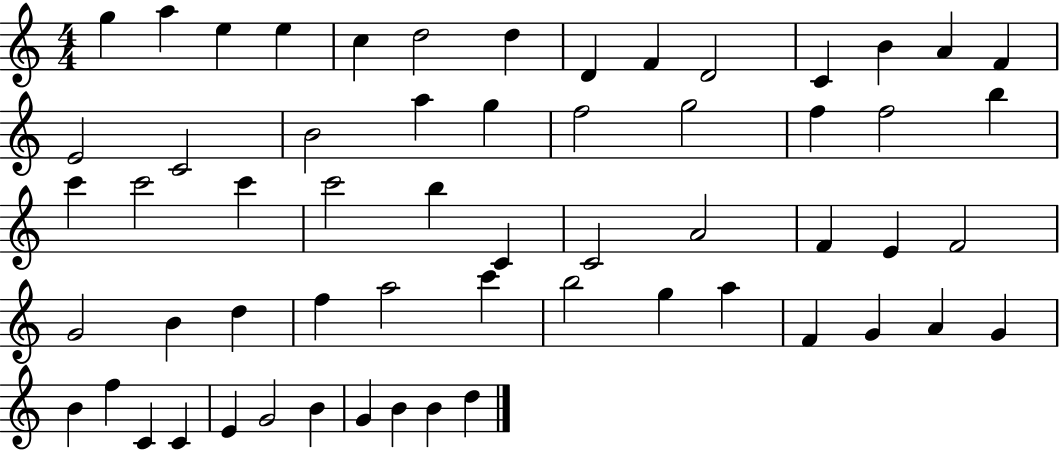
X:1
T:
M:4/4
L:1/8
K:C
g2 a2 e2 e2 | c2 d4 d2 | D2 F2 D4 | C2 B2 A2 F2 |
E4 C4 | B4 a2 g2 | f4 g4 | f2 f4 b2 |
c'2 c'4 c'2 | c'4 b2 C2 | C4 A4 | F2 E2 F4 |
G4 B2 d2 | f2 a4 c'2 | b4 g2 a2 | F2 G2 A2 G2 |
B2 f2 C2 C2 | E2 G4 B2 | G2 B2 B2 d2 |]